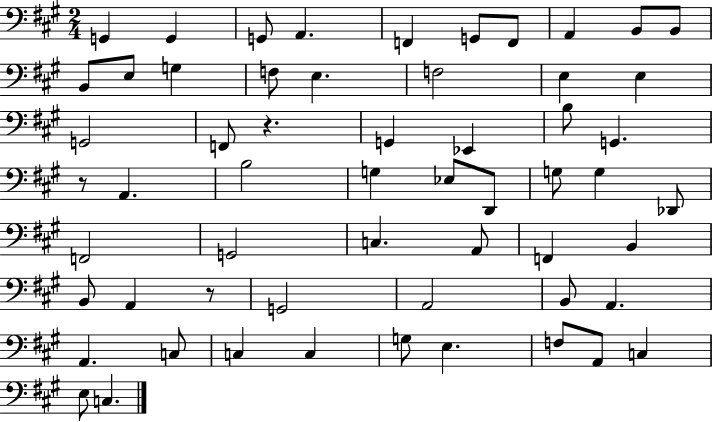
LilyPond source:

{
  \clef bass
  \numericTimeSignature
  \time 2/4
  \key a \major
  g,4 g,4 | g,8 a,4. | f,4 g,8 f,8 | a,4 b,8 b,8 | \break b,8 e8 g4 | f8 e4. | f2 | e4 e4 | \break g,2 | f,8 r4. | g,4 ees,4 | b8 g,4. | \break r8 a,4. | b2 | g4 ees8 d,8 | g8 g4 des,8 | \break f,2 | g,2 | c4. a,8 | f,4 b,4 | \break b,8 a,4 r8 | g,2 | a,2 | b,8 a,4. | \break a,4. c8 | c4 c4 | g8 e4. | f8 a,8 c4 | \break e8 c4. | \bar "|."
}